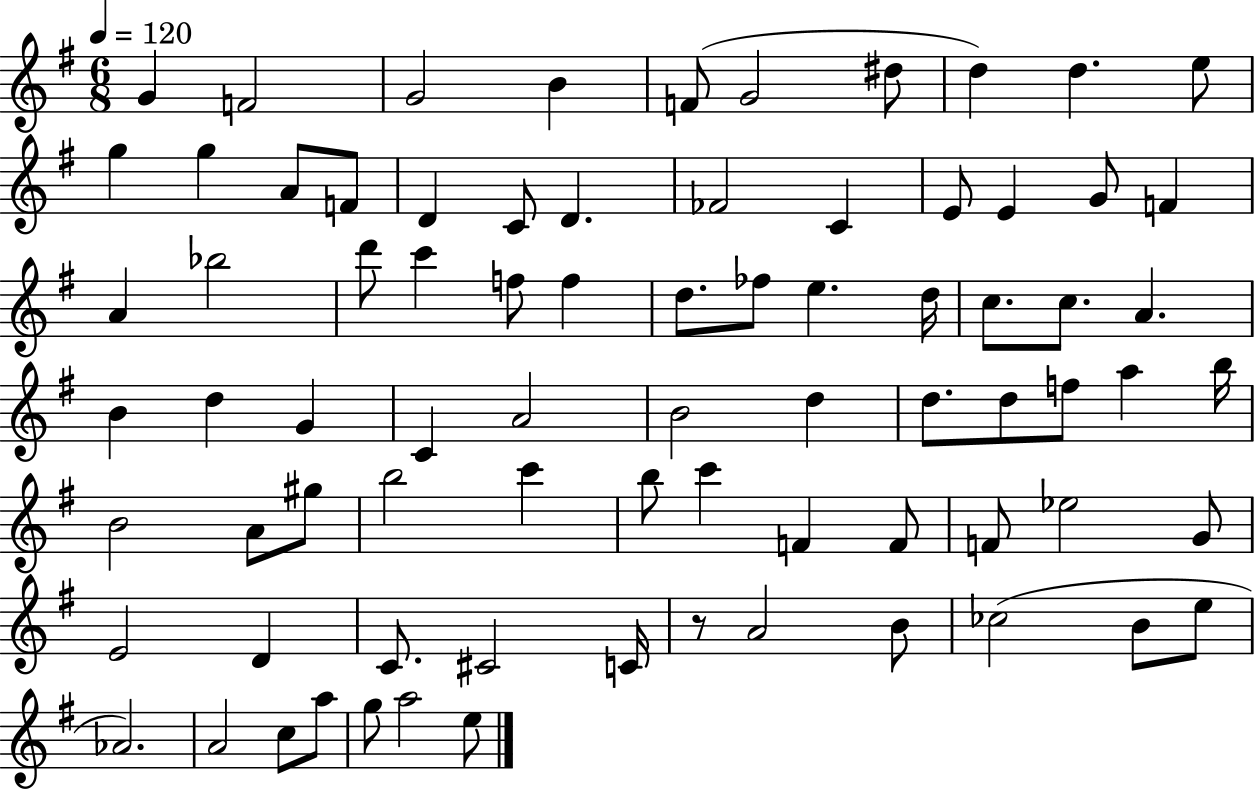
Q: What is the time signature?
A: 6/8